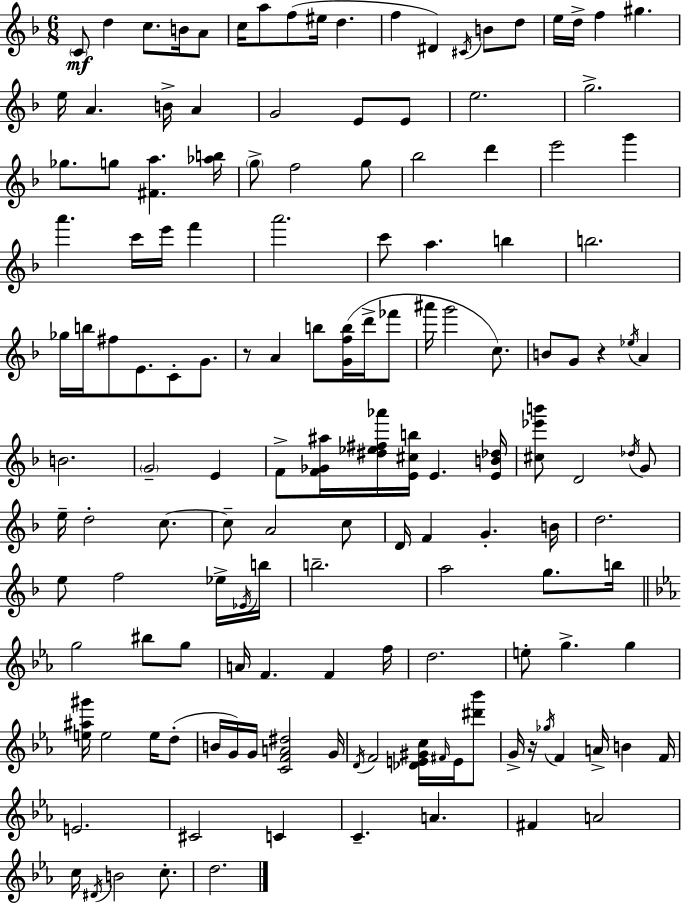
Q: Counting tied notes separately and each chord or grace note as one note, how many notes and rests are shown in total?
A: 146